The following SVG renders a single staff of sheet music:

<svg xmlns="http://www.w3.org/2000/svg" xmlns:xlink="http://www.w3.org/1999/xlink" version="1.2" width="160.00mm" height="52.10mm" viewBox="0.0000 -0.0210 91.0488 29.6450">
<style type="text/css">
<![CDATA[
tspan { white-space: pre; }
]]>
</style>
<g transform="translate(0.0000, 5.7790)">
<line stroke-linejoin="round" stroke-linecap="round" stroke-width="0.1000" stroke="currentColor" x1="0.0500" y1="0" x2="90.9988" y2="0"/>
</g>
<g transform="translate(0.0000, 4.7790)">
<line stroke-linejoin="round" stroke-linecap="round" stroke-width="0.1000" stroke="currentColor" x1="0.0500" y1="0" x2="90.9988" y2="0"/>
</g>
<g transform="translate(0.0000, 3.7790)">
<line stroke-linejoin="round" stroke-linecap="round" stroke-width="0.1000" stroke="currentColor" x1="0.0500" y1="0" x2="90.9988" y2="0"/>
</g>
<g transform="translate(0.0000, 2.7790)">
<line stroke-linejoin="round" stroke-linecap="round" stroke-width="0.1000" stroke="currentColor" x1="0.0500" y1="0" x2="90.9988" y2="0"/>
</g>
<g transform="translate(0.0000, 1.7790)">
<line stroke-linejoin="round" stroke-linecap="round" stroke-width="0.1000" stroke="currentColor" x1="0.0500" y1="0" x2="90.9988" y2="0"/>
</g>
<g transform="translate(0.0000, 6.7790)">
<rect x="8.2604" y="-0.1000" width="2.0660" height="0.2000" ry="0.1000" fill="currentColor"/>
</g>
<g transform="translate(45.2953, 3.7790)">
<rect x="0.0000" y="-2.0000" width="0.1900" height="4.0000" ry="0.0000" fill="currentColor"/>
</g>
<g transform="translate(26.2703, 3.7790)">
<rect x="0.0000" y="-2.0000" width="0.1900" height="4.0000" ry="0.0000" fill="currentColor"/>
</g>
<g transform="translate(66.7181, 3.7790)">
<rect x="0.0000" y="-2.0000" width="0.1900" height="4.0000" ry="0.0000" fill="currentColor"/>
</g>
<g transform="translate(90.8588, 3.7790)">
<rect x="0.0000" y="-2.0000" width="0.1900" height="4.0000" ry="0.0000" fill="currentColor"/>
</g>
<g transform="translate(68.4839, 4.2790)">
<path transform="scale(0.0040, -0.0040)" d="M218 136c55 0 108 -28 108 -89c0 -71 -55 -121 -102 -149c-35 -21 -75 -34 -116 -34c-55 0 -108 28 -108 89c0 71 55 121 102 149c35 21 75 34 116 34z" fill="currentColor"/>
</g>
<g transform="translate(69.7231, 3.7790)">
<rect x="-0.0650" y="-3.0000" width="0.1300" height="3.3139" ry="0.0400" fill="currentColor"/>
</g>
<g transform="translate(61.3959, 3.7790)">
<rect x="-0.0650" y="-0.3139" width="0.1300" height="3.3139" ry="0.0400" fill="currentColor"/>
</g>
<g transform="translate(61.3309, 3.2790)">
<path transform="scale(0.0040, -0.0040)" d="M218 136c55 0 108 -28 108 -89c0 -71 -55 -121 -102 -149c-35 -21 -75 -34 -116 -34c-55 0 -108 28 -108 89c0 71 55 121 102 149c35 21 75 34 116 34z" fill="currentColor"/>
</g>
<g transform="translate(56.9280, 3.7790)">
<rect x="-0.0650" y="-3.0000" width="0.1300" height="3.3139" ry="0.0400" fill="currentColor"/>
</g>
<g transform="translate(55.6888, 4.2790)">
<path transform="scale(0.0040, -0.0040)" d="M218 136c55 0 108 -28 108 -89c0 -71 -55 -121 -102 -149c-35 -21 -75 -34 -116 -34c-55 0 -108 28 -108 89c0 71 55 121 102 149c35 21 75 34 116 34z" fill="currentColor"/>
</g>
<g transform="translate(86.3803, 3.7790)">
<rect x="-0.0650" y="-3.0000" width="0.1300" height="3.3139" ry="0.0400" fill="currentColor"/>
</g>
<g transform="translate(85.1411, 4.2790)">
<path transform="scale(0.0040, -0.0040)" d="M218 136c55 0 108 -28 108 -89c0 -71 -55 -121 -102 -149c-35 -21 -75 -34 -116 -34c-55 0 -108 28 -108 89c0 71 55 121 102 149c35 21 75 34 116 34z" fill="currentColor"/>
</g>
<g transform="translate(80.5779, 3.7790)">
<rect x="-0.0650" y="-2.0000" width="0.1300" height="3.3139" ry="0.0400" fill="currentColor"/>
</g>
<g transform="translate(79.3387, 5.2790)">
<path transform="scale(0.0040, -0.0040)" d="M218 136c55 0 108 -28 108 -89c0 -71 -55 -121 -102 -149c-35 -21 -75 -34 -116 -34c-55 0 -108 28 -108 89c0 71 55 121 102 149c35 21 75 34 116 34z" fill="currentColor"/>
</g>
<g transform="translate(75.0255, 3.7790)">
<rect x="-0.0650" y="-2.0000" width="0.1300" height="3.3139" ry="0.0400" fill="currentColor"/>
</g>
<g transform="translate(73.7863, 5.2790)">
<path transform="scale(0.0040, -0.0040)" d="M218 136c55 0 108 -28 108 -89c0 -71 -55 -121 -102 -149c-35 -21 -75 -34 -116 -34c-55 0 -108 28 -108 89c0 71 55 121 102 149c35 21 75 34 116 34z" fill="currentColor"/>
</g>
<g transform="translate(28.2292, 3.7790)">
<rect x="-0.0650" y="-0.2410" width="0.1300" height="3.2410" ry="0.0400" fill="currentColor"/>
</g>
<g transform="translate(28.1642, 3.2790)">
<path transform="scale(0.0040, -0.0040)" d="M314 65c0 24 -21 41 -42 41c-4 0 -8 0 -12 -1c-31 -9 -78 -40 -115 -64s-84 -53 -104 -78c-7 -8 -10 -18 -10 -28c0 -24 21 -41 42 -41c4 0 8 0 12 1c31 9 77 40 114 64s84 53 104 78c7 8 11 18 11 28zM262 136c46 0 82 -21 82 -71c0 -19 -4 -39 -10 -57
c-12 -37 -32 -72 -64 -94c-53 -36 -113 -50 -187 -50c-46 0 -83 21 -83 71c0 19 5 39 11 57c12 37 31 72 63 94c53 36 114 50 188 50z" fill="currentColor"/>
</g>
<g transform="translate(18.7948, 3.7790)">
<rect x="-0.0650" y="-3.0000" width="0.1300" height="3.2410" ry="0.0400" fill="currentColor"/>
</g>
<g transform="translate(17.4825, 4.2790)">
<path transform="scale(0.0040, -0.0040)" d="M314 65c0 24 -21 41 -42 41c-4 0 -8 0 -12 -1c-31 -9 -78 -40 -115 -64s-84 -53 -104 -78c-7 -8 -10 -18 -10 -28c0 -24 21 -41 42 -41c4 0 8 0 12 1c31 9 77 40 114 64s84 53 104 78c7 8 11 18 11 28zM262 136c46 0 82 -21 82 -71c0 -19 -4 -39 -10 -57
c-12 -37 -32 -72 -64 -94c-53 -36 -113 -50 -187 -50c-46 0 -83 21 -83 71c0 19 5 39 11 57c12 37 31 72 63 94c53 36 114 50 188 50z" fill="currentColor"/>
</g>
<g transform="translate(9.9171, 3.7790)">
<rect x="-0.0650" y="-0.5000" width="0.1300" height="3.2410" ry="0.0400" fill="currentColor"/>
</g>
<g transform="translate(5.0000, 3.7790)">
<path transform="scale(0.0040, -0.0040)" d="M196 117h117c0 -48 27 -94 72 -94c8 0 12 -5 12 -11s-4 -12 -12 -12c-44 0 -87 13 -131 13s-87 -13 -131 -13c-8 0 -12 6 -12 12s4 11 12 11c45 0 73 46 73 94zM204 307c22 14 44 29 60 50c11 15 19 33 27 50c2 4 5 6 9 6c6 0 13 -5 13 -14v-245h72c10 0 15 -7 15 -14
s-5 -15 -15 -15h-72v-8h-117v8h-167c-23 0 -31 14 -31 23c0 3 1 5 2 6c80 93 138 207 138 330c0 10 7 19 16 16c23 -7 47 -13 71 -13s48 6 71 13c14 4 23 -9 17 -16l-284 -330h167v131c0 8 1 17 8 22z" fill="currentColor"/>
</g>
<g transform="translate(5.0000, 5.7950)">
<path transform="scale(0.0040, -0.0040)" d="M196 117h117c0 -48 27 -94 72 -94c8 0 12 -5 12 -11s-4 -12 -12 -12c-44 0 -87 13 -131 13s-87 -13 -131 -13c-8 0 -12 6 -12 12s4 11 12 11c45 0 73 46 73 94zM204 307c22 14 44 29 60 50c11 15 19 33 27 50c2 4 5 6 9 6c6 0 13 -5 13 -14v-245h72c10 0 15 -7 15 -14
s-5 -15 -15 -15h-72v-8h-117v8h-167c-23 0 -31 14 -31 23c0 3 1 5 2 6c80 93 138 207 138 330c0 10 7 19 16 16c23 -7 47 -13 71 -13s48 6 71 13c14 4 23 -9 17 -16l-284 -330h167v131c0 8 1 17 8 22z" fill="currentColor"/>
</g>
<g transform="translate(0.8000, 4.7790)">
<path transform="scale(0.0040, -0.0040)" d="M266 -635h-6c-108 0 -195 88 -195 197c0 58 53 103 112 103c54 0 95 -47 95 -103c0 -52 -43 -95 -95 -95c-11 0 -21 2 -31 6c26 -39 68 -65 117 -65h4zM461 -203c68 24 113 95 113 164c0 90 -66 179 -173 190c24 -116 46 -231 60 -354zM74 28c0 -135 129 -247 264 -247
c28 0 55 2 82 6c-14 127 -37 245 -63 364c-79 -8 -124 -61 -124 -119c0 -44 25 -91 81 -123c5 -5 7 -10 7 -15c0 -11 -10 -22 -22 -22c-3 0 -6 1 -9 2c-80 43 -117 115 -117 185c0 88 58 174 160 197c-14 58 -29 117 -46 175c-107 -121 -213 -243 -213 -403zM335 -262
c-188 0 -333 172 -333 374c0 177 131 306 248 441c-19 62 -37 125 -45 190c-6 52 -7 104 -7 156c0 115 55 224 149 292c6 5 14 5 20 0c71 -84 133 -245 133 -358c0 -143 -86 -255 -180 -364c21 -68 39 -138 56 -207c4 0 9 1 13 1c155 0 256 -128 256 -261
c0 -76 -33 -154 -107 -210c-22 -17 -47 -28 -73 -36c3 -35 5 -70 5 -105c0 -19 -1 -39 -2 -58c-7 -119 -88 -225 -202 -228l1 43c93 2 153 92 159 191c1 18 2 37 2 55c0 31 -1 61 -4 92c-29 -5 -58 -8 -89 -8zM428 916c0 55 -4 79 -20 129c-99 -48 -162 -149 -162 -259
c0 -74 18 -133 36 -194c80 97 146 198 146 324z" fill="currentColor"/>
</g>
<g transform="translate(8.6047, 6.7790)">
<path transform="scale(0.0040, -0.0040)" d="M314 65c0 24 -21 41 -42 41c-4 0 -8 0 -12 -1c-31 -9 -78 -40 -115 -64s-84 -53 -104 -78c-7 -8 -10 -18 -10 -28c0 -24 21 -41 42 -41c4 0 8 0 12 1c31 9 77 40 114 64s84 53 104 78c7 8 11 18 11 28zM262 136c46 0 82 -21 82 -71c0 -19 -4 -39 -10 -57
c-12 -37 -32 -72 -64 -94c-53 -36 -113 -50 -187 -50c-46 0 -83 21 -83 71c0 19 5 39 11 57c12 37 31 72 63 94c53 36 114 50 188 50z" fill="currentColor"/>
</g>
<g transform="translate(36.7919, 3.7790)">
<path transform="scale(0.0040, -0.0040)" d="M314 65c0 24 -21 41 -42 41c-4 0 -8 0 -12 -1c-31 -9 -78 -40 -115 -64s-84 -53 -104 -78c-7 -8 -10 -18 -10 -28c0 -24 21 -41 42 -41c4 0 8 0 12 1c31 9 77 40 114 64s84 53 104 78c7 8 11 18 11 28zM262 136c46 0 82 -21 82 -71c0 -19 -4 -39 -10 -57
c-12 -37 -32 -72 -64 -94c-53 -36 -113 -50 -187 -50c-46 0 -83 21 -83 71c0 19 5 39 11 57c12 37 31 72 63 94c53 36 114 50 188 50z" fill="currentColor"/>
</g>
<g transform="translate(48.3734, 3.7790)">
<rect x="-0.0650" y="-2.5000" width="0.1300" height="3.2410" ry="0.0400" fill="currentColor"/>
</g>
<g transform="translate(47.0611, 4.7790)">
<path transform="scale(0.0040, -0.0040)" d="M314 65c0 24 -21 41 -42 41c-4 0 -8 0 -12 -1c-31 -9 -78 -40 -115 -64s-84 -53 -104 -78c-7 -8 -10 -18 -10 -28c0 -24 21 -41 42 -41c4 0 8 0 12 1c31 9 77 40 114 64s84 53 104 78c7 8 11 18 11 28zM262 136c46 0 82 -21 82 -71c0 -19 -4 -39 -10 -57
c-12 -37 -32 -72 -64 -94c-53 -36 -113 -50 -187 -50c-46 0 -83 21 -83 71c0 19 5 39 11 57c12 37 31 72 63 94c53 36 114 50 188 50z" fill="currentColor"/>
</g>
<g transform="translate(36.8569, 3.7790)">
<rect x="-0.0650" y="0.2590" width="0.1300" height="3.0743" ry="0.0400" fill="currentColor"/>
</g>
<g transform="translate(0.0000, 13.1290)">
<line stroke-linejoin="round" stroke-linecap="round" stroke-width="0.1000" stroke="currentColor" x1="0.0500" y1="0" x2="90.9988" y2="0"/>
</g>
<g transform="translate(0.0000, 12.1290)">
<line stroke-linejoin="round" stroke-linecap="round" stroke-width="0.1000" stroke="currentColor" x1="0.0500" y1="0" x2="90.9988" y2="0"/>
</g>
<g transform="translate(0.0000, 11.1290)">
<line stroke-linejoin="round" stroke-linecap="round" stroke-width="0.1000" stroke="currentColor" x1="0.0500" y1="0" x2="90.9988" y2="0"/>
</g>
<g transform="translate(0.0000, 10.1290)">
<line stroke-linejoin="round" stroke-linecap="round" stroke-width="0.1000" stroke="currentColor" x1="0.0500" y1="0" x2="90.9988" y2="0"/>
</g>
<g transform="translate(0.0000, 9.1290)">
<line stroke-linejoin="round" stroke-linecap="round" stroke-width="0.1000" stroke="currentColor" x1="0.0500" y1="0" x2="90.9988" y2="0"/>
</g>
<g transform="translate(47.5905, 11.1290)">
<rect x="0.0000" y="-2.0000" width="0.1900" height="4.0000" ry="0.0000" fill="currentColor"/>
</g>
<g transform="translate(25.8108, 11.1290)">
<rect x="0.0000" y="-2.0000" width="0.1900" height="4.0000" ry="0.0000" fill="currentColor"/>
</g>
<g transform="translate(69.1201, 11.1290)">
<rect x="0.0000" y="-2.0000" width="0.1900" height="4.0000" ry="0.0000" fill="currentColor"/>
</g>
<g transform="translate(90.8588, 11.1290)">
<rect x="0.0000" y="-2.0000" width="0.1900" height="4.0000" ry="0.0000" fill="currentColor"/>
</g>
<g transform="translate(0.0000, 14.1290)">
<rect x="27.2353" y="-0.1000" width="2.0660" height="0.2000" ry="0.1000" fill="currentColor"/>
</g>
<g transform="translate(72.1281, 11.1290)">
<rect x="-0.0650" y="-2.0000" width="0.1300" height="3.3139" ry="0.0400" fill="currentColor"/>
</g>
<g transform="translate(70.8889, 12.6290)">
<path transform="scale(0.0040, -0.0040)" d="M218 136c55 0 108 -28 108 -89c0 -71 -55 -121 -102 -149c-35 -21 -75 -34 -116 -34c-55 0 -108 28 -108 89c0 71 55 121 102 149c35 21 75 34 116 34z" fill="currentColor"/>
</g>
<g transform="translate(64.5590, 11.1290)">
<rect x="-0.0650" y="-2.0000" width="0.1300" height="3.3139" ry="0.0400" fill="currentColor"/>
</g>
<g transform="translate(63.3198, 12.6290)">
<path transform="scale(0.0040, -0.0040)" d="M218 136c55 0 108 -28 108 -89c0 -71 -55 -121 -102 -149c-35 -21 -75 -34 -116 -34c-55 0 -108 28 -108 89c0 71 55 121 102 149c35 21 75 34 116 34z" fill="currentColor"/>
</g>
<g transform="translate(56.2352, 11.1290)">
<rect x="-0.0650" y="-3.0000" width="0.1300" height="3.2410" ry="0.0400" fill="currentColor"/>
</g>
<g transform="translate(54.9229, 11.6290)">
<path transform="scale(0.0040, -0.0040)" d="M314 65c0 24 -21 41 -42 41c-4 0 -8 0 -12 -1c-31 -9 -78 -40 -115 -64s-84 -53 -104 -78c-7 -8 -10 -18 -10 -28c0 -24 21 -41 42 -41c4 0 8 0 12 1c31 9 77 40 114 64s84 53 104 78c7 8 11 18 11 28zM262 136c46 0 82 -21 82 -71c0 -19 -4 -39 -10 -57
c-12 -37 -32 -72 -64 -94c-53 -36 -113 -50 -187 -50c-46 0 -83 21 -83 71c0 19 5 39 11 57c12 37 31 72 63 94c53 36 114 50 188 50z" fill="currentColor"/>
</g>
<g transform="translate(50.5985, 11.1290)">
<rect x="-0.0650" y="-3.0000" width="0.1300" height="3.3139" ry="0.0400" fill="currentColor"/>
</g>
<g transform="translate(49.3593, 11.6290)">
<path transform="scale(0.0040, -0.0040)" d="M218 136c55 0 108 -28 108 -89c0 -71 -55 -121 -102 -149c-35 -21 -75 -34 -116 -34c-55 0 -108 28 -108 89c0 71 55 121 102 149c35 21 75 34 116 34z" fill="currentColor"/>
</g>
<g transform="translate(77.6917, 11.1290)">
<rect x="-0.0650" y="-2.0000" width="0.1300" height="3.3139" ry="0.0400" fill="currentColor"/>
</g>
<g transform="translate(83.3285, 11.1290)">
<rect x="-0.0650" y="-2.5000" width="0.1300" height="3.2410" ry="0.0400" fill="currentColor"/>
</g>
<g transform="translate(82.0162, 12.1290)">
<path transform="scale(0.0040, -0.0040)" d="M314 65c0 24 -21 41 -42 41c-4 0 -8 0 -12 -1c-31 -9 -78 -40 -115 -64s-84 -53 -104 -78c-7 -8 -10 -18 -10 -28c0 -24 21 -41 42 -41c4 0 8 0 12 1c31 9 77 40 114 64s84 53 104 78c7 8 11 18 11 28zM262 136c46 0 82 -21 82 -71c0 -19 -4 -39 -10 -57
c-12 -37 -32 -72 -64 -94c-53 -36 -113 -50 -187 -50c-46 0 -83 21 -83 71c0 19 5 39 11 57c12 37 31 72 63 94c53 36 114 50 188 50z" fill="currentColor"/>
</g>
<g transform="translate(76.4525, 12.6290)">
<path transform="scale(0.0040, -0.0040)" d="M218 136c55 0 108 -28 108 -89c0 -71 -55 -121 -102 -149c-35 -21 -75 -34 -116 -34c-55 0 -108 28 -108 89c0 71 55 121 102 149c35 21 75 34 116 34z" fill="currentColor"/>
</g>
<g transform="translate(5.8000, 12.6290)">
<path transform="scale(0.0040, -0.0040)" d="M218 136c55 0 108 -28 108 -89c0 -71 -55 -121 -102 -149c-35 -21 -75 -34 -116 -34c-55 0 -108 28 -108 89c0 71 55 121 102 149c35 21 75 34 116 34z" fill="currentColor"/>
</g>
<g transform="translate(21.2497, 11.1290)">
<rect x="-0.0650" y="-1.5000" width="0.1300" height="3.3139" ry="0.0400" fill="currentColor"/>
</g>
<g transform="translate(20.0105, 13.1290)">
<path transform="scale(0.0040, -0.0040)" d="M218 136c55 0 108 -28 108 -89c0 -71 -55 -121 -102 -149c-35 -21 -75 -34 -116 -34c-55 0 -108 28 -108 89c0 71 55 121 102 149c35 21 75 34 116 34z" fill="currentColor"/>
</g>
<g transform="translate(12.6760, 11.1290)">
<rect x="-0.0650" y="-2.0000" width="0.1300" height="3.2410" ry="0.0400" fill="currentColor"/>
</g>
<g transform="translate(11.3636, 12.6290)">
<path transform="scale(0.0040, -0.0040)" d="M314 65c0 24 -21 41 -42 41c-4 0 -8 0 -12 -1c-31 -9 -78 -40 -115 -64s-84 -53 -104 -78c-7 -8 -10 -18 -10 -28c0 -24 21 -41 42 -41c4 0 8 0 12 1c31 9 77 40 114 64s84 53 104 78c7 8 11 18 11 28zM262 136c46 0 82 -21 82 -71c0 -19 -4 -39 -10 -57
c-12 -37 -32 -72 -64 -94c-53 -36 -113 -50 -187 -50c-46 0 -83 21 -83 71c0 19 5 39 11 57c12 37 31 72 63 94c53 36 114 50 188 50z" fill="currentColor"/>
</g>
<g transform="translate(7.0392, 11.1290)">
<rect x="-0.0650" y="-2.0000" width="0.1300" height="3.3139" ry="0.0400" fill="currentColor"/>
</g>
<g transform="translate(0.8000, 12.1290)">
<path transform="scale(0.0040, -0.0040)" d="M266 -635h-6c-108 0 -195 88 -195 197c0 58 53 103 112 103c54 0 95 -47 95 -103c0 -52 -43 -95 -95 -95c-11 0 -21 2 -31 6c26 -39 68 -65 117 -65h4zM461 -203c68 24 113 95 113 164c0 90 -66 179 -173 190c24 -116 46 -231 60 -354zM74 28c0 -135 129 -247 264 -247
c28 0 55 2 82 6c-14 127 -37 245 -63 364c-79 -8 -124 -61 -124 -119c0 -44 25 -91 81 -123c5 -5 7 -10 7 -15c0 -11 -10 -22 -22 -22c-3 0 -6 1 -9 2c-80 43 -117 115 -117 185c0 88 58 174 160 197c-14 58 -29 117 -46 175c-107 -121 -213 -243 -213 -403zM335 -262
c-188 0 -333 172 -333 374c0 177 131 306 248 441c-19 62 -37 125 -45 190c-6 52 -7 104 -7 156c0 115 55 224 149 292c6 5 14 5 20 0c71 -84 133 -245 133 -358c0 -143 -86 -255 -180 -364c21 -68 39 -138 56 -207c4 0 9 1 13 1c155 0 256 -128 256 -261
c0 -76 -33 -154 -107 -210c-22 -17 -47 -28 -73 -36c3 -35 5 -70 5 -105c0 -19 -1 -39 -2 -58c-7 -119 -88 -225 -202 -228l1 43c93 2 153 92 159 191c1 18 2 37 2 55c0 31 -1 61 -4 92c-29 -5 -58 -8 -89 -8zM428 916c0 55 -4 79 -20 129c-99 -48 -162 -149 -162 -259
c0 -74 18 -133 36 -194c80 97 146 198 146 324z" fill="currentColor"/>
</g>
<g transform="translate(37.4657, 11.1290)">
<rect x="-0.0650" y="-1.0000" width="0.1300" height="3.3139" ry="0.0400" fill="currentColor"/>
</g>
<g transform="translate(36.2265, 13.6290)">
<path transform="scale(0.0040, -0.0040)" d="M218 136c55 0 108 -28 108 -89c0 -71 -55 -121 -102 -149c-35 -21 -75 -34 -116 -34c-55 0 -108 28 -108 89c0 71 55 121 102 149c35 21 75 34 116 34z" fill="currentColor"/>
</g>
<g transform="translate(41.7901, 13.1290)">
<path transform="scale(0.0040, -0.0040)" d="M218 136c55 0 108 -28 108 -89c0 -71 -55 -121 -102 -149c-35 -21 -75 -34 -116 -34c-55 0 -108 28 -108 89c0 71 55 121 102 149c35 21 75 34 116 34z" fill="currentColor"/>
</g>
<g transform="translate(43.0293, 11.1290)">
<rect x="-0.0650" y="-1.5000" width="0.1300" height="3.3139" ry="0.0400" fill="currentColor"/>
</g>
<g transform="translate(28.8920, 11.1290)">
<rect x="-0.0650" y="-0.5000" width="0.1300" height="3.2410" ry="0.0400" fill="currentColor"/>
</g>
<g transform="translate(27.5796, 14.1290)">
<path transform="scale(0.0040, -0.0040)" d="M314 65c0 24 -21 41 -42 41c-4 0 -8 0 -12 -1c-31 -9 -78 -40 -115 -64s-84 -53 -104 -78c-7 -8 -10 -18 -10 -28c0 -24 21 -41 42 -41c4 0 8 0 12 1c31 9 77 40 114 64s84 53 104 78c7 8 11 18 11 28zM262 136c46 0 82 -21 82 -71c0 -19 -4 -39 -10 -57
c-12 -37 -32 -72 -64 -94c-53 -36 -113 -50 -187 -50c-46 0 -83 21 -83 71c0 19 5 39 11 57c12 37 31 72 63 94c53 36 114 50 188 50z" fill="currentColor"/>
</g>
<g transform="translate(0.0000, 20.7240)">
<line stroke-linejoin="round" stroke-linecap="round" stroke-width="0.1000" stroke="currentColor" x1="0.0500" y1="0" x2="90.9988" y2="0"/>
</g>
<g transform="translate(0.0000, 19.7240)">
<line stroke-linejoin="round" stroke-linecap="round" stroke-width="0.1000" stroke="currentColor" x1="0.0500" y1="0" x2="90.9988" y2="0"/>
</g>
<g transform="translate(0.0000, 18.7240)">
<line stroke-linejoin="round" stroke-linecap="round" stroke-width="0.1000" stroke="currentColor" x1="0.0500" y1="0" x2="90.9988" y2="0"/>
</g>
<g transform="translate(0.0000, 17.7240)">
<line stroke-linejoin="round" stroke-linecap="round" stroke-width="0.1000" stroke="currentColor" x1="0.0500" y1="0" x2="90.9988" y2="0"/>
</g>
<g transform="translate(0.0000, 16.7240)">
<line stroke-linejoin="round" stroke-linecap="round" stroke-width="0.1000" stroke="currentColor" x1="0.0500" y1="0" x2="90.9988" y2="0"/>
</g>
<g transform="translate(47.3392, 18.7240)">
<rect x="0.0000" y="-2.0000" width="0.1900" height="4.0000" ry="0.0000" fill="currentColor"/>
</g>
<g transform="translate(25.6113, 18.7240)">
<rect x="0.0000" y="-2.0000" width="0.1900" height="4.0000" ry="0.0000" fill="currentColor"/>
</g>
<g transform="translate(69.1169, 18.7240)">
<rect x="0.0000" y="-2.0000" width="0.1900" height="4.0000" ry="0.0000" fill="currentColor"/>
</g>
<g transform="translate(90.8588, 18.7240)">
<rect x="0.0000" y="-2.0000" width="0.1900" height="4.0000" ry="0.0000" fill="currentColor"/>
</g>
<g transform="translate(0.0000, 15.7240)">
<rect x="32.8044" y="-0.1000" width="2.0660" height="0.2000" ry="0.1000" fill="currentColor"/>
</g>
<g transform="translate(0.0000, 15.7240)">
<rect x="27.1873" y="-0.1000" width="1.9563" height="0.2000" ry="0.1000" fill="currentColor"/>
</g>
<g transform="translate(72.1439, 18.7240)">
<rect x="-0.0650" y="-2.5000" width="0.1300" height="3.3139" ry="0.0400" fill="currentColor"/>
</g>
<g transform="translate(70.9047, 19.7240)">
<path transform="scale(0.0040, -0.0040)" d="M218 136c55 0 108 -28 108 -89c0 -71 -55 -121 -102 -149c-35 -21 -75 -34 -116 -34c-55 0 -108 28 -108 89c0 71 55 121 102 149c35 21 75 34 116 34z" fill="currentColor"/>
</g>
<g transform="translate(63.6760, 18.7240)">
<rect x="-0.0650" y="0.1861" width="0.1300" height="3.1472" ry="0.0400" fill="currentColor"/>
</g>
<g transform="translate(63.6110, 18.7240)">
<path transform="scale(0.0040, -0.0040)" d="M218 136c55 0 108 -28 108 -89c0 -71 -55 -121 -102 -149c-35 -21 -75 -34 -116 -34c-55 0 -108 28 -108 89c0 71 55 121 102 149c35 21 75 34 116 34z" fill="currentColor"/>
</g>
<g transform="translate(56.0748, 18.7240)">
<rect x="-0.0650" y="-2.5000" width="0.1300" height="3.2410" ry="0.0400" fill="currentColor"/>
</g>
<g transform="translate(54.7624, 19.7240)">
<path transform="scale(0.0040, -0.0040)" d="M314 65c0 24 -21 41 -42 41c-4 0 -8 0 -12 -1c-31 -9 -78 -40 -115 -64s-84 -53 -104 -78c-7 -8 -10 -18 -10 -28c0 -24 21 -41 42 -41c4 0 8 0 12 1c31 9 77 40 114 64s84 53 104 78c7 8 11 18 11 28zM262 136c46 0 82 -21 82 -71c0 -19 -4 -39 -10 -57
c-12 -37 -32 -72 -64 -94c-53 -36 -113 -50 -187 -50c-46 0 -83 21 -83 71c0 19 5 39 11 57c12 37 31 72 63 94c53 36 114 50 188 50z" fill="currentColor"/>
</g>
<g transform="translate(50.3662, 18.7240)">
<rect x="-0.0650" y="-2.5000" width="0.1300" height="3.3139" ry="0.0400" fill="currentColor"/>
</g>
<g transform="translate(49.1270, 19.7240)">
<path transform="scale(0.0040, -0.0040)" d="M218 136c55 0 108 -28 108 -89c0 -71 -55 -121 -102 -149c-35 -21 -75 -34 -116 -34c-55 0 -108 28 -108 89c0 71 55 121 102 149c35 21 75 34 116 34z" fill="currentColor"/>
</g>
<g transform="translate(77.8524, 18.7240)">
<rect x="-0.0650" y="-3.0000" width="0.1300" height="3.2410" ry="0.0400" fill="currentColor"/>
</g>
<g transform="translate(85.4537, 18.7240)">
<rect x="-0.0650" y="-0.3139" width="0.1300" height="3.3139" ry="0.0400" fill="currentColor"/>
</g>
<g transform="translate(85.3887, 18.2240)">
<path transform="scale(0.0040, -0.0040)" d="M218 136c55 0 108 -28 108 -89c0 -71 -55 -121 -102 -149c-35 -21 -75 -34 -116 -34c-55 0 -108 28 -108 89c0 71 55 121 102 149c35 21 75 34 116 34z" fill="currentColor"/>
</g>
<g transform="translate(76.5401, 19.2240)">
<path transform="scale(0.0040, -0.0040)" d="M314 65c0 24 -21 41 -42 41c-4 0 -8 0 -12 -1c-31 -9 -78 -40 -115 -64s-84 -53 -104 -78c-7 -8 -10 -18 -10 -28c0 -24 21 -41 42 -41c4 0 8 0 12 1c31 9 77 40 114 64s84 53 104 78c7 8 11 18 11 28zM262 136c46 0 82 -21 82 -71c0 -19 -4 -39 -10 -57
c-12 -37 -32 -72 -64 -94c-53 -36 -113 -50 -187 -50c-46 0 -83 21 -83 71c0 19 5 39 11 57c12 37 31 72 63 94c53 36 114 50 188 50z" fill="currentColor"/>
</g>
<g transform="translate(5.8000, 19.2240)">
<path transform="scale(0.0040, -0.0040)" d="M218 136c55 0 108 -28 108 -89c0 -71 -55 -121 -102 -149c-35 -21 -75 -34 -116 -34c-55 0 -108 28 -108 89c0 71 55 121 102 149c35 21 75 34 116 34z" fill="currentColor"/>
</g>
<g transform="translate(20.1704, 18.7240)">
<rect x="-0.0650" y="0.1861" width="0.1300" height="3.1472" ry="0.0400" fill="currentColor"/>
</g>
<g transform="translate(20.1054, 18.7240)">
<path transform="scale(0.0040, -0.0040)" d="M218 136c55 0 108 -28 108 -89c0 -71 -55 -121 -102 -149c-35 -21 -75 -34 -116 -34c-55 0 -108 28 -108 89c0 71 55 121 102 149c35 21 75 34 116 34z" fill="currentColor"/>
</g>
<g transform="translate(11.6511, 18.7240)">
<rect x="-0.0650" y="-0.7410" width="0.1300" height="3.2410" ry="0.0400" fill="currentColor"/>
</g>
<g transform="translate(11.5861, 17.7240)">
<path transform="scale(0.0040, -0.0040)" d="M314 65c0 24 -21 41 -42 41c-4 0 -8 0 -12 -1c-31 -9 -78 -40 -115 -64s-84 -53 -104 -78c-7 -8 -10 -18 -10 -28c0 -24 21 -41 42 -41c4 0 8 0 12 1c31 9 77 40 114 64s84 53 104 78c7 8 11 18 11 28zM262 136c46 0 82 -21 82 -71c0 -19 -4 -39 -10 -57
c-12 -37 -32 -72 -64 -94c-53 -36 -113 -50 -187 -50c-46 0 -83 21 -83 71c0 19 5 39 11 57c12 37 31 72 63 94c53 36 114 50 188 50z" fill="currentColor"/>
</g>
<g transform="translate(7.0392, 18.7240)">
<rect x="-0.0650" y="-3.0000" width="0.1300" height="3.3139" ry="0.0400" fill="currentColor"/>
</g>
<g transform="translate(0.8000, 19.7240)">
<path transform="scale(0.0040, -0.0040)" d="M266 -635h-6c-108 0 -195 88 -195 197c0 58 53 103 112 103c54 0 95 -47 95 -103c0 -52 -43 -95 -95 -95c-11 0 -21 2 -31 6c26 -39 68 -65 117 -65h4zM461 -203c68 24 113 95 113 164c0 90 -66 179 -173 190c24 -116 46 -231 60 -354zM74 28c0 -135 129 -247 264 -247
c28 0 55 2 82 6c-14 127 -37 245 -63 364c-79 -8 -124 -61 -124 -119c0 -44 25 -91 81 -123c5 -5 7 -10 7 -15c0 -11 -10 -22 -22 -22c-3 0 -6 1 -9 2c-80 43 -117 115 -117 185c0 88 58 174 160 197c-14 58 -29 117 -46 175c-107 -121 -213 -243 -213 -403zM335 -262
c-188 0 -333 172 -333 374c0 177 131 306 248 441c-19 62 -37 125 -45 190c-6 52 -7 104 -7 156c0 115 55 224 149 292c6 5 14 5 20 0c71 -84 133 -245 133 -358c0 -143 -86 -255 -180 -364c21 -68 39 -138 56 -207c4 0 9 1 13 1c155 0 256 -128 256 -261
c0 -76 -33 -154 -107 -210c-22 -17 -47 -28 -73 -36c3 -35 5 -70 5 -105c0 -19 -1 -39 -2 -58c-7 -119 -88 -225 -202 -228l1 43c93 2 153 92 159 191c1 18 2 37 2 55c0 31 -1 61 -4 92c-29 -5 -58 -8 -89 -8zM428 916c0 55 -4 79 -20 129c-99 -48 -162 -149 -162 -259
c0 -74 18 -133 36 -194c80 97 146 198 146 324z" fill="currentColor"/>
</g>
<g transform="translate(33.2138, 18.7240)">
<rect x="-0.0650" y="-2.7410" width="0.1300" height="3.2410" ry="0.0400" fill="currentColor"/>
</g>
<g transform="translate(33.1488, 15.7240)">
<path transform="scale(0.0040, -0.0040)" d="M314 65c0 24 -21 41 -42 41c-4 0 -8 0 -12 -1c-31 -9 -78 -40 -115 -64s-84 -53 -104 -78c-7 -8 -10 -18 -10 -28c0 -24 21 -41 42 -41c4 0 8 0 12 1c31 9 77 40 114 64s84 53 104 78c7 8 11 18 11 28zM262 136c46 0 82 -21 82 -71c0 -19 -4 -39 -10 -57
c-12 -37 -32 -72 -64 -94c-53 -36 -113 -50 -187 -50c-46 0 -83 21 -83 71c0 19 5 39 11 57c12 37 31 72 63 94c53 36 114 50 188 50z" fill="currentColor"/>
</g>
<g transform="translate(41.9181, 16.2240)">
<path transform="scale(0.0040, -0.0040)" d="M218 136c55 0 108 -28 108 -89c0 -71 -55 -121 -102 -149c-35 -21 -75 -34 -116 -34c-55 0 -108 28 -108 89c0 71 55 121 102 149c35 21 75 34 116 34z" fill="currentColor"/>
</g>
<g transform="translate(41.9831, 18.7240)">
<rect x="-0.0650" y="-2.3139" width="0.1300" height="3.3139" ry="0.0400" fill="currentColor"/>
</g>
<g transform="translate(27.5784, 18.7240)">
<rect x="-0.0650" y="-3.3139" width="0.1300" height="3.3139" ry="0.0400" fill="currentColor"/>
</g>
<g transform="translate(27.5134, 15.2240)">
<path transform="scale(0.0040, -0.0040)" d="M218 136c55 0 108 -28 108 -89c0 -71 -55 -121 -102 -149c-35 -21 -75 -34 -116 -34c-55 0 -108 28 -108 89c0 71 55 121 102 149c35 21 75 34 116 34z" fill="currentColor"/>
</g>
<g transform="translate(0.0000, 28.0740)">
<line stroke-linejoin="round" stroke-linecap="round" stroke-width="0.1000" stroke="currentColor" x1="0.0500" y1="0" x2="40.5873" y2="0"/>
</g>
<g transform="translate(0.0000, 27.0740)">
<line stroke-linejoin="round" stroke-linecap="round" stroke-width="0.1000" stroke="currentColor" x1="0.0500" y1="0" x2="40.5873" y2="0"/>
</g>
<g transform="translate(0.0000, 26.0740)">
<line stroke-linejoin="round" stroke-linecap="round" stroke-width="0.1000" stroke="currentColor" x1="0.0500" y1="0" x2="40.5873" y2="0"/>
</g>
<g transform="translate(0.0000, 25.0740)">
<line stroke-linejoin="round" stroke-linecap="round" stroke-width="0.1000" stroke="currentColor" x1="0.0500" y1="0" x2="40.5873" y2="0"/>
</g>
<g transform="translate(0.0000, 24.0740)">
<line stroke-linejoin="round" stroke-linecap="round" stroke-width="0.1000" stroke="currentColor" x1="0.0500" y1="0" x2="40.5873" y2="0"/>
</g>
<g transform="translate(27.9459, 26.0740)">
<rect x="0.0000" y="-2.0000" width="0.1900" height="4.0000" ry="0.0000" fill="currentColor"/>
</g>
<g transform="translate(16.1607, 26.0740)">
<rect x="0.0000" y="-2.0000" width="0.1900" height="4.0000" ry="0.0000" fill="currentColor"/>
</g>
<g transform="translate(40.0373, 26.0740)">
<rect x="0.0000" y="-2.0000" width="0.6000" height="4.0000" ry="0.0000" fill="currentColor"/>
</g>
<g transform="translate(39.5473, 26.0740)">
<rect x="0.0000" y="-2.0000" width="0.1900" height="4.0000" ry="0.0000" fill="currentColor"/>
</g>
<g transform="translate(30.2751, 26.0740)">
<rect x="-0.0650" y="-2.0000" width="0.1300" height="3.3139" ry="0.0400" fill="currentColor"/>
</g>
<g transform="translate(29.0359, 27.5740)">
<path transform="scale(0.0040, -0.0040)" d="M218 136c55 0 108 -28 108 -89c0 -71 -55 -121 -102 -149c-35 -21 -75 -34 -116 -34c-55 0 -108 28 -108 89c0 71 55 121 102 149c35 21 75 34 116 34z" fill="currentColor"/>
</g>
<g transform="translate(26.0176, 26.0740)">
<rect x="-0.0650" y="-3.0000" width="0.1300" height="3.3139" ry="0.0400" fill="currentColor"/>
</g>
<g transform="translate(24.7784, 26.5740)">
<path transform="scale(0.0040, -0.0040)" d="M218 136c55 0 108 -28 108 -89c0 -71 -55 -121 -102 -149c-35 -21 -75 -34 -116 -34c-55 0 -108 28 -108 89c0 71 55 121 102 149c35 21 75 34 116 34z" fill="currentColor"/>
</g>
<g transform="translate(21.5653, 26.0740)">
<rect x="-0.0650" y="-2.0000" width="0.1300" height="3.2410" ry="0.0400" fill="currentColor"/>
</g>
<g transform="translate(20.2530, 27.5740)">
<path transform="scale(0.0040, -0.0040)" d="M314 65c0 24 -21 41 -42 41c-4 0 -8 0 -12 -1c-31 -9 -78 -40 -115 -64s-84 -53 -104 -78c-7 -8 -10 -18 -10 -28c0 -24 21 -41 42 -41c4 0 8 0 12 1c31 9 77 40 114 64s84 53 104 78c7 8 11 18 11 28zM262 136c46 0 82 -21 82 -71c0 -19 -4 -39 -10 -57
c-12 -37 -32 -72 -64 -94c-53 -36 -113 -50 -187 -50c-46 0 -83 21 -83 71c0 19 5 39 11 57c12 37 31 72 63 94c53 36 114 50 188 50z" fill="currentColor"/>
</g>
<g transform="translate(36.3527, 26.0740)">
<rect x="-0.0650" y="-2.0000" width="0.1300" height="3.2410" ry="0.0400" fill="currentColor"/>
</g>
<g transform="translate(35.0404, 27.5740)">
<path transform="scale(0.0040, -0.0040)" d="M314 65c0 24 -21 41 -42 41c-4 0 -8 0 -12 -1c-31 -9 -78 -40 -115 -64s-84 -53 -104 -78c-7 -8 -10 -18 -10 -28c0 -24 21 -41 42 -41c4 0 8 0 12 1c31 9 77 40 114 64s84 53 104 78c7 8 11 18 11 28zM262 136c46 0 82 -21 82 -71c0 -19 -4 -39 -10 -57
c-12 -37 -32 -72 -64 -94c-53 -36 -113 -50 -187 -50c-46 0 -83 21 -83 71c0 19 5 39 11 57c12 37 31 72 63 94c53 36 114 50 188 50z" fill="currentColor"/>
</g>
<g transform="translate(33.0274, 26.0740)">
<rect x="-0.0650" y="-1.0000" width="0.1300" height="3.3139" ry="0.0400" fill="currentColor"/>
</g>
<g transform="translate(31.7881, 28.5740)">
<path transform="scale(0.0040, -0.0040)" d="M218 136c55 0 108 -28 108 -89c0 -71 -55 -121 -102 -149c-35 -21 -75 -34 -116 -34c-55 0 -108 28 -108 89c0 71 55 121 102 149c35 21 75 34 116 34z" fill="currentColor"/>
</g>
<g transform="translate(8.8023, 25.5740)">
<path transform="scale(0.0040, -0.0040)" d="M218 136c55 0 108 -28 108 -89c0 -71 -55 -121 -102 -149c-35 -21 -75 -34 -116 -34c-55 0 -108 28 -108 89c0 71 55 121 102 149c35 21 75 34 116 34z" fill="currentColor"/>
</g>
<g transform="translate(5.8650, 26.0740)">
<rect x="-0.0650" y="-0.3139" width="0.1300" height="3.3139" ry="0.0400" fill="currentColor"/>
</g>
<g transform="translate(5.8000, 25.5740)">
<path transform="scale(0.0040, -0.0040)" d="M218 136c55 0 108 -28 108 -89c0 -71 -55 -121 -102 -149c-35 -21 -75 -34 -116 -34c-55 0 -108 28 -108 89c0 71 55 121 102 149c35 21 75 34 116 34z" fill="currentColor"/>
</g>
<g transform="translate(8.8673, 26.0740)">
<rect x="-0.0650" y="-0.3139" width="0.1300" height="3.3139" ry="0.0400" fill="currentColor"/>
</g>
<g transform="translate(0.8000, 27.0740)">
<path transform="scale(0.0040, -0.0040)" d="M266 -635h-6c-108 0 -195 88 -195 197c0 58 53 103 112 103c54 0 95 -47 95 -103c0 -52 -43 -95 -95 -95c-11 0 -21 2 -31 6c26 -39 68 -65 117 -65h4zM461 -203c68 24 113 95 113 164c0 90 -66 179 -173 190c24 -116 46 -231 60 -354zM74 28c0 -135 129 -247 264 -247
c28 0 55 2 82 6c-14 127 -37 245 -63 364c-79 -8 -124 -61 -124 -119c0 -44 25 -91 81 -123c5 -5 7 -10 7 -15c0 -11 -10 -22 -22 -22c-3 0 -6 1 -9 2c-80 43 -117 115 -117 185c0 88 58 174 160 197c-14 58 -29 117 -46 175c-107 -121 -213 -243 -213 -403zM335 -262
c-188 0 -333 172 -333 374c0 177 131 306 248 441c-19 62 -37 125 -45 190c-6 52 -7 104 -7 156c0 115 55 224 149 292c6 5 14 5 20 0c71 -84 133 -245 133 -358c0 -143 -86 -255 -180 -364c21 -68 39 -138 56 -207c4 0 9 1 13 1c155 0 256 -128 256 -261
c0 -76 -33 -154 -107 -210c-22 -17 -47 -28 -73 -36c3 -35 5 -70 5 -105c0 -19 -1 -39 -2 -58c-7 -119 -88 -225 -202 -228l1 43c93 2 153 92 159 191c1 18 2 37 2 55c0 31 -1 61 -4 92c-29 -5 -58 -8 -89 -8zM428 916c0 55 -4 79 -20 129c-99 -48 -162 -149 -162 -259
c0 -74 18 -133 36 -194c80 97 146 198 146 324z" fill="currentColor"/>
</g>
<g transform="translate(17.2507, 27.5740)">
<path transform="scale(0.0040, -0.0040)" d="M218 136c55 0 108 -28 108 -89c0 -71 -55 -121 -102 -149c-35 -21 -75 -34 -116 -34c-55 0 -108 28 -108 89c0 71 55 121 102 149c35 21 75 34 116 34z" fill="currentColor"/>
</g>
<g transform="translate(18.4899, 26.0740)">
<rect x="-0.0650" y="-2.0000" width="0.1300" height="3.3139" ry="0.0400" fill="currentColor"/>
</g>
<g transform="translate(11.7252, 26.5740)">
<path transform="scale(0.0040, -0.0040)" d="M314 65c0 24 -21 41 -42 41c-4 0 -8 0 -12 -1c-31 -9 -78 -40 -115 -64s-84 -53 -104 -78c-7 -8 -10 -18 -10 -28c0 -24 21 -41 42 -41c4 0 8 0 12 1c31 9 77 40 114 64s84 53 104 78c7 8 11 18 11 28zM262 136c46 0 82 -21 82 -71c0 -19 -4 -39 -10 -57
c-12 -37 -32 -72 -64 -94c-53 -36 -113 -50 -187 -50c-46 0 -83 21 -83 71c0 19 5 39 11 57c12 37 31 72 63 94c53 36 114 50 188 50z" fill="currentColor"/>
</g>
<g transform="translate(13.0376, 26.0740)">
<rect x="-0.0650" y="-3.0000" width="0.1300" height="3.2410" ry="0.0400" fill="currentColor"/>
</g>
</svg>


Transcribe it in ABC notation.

X:1
T:
M:4/4
L:1/8
K:C
C4 A4 | c4 B4 | G4 A2 c2 | A2 F2 F2 A2 |
F2 F4 E2 | C4 D2 E2 | A2 A4 F2 | F2 F2 G4 |
A2 d4 B2 | b2 a4 g2 | G2 G4 B2 | G2 A4 c2 |
c2 c2 A4 | F2 F4 A2 | F2 D2 F4 |]